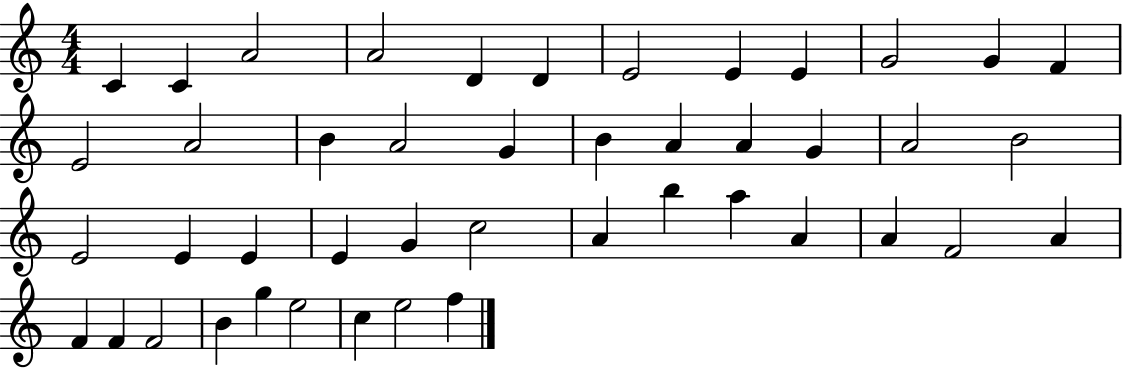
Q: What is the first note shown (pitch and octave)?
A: C4